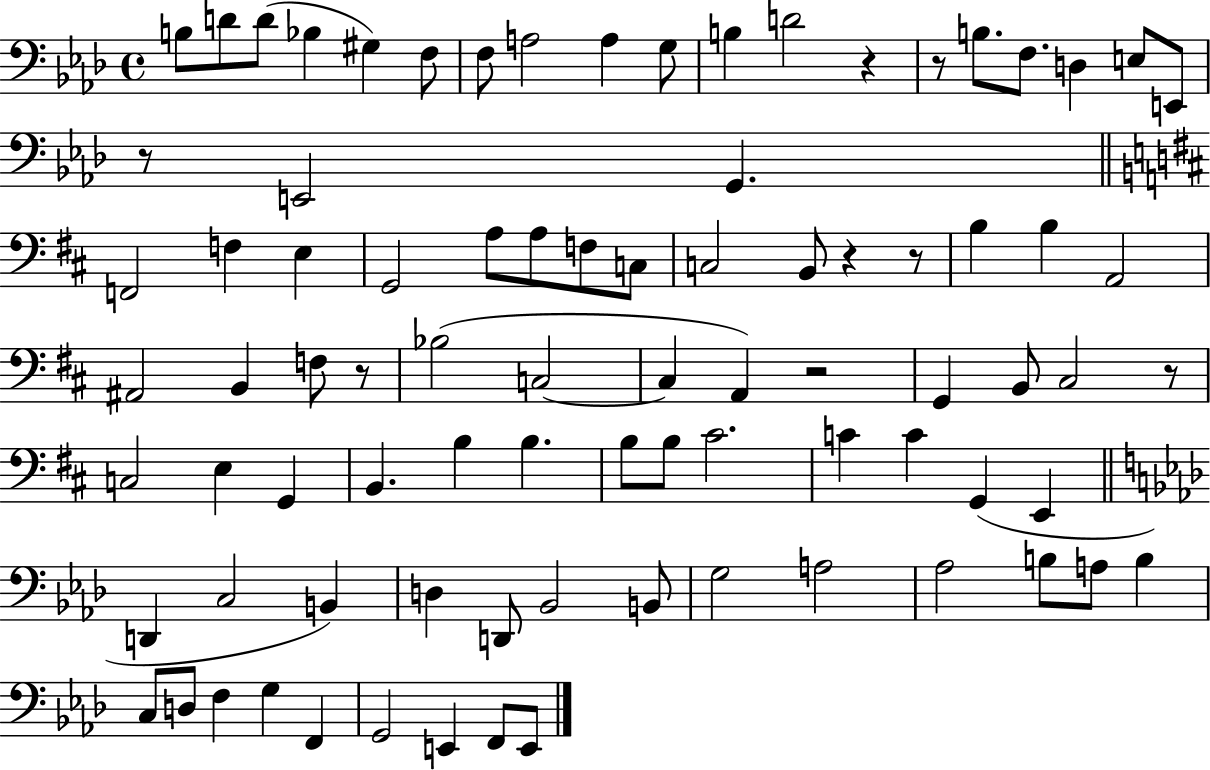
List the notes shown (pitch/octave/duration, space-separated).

B3/e D4/e D4/e Bb3/q G#3/q F3/e F3/e A3/h A3/q G3/e B3/q D4/h R/q R/e B3/e. F3/e. D3/q E3/e E2/e R/e E2/h G2/q. F2/h F3/q E3/q G2/h A3/e A3/e F3/e C3/e C3/h B2/e R/q R/e B3/q B3/q A2/h A#2/h B2/q F3/e R/e Bb3/h C3/h C3/q A2/q R/h G2/q B2/e C#3/h R/e C3/h E3/q G2/q B2/q. B3/q B3/q. B3/e B3/e C#4/h. C4/q C4/q G2/q E2/q D2/q C3/h B2/q D3/q D2/e Bb2/h B2/e G3/h A3/h Ab3/h B3/e A3/e B3/q C3/e D3/e F3/q G3/q F2/q G2/h E2/q F2/e E2/e